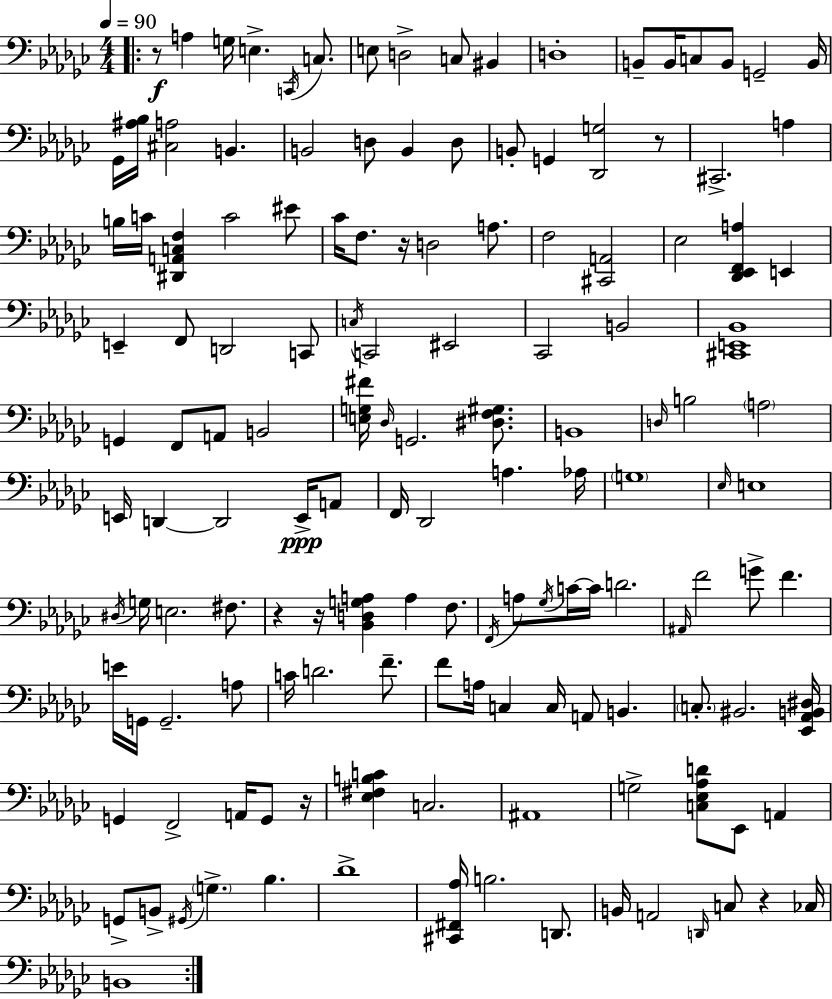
R/e A3/q G3/s E3/q. {C2/s} C3/e. E3/e D3/h C3/e B#2/q D3/w B2/e B2/s C3/e B2/e G2/h B2/s Gb2/s [A#3,Bb3]/s [C#3,A3]/h B2/q. B2/h D3/e B2/q D3/e B2/e G2/q [Db2,G3]/h R/e C#2/h. A3/q B3/s C4/s [D#2,A2,C3,F3]/q C4/h E#4/e Cb4/s F3/e. R/s D3/h A3/e. F3/h [C#2,A2]/h Eb3/h [Db2,Eb2,F2,A3]/q E2/q E2/q F2/e D2/h C2/e {C3/s} C2/h E#2/h Cb2/h B2/h [C#2,E2,Bb2]/w G2/q F2/e A2/e B2/h [E3,G3,F#4]/s {Db3/s} G2/h. [D#3,F3,G#3]/e. B2/w {D3/s} B3/h A3/h E2/s D2/q D2/h E2/s A2/e F2/s Db2/h A3/q. Ab3/s G3/w {Eb3/s} E3/w {D#3/s} G3/s E3/h. F#3/e. R/q R/s [Bb2,D3,G3,A3]/q A3/q F3/e. {F2/s} A3/e {Gb3/s} C4/s C4/s D4/h. {A#2/s} F4/h G4/e F4/q. E4/s G2/s G2/h. A3/e C4/s D4/h. F4/e. F4/e A3/s C3/q C3/s A2/e B2/q. C3/e. B#2/h. [Eb2,Ab2,B2,D#3]/s G2/q F2/h A2/s G2/e R/s [Eb3,F#3,B3,C4]/q C3/h. A#2/w G3/h [C3,Eb3,Ab3,D4]/e Eb2/e A2/q G2/e B2/e {G#2/s} G3/q. Bb3/q. Db4/w [C#2,F#2,Ab3]/s B3/h. D2/e. B2/s A2/h {D2/s} C3/e R/q Cb3/s B2/w